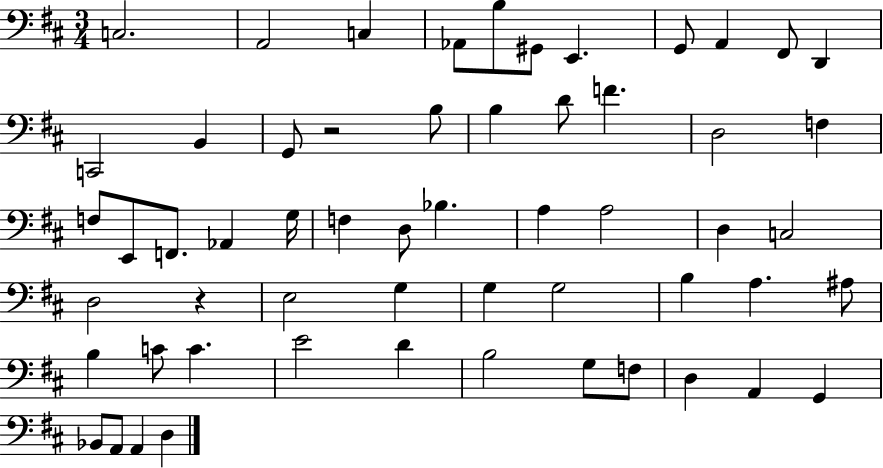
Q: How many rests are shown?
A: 2